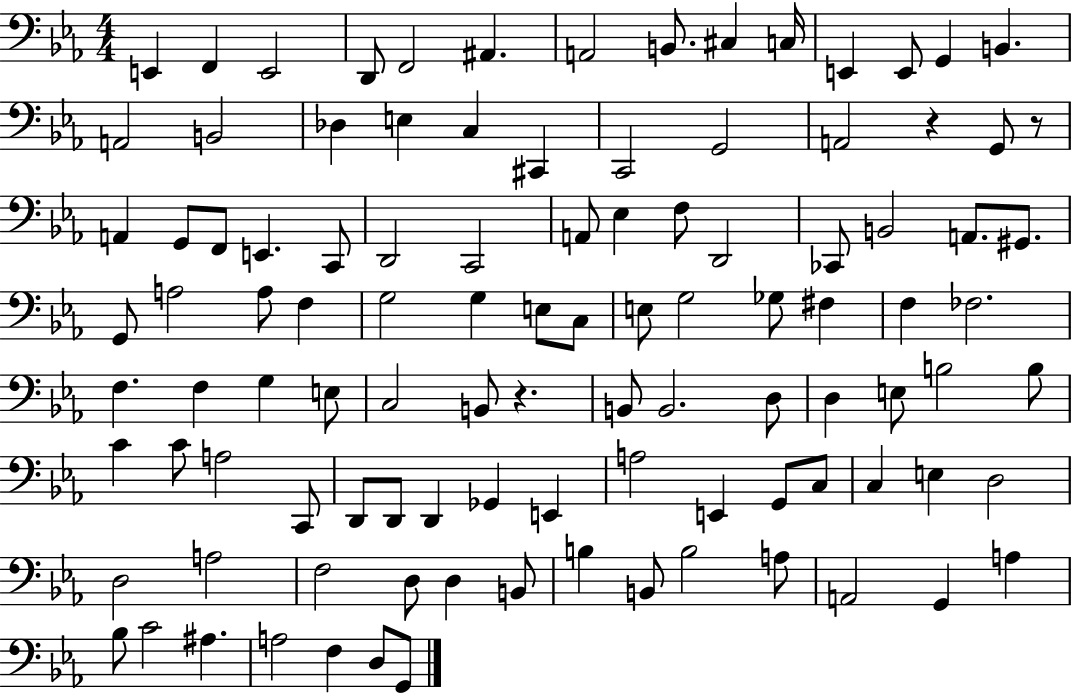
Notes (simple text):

E2/q F2/q E2/h D2/e F2/h A#2/q. A2/h B2/e. C#3/q C3/s E2/q E2/e G2/q B2/q. A2/h B2/h Db3/q E3/q C3/q C#2/q C2/h G2/h A2/h R/q G2/e R/e A2/q G2/e F2/e E2/q. C2/e D2/h C2/h A2/e Eb3/q F3/e D2/h Cb2/e B2/h A2/e. G#2/e. G2/e A3/h A3/e F3/q G3/h G3/q E3/e C3/e E3/e G3/h Gb3/e F#3/q F3/q Fb3/h. F3/q. F3/q G3/q E3/e C3/h B2/e R/q. B2/e B2/h. D3/e D3/q E3/e B3/h B3/e C4/q C4/e A3/h C2/e D2/e D2/e D2/q Gb2/q E2/q A3/h E2/q G2/e C3/e C3/q E3/q D3/h D3/h A3/h F3/h D3/e D3/q B2/e B3/q B2/e B3/h A3/e A2/h G2/q A3/q Bb3/e C4/h A#3/q. A3/h F3/q D3/e G2/e